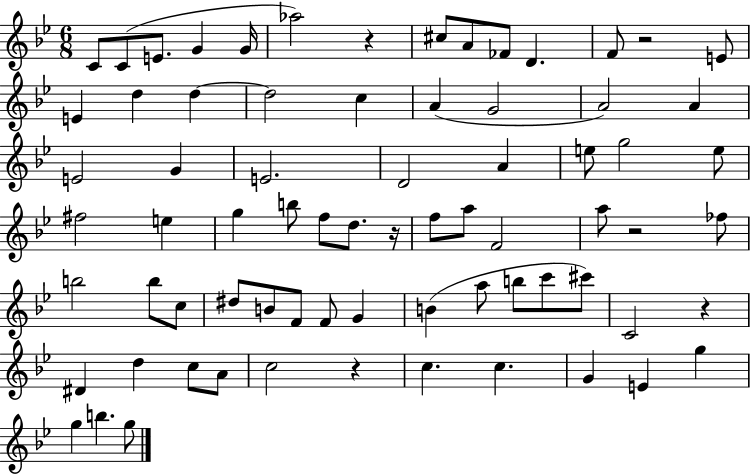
C4/e C4/e E4/e. G4/q G4/s Ab5/h R/q C#5/e A4/e Fb4/e D4/q. F4/e R/h E4/e E4/q D5/q D5/q D5/h C5/q A4/q G4/h A4/h A4/q E4/h G4/q E4/h. D4/h A4/q E5/e G5/h E5/e F#5/h E5/q G5/q B5/e F5/e D5/e. R/s F5/e A5/e F4/h A5/e R/h Fb5/e B5/h B5/e C5/e D#5/e B4/e F4/e F4/e G4/q B4/q A5/e B5/e C6/e C#6/e C4/h R/q D#4/q D5/q C5/e A4/e C5/h R/q C5/q. C5/q. G4/q E4/q G5/q G5/q B5/q. G5/e